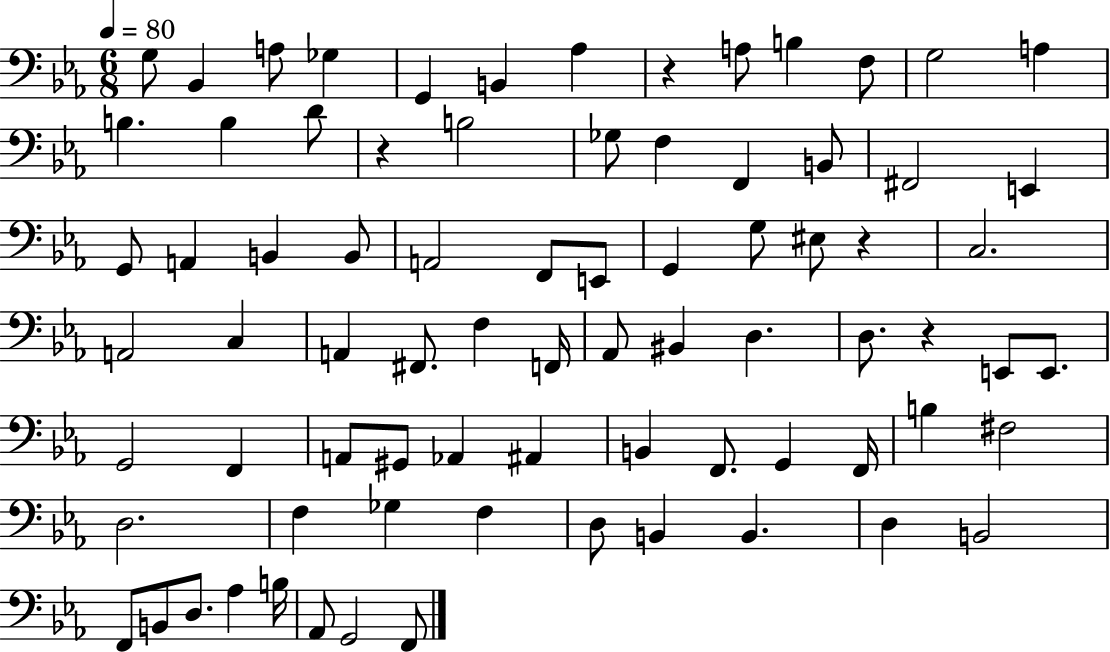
G3/e Bb2/q A3/e Gb3/q G2/q B2/q Ab3/q R/q A3/e B3/q F3/e G3/h A3/q B3/q. B3/q D4/e R/q B3/h Gb3/e F3/q F2/q B2/e F#2/h E2/q G2/e A2/q B2/q B2/e A2/h F2/e E2/e G2/q G3/e E#3/e R/q C3/h. A2/h C3/q A2/q F#2/e. F3/q F2/s Ab2/e B#2/q D3/q. D3/e. R/q E2/e E2/e. G2/h F2/q A2/e G#2/e Ab2/q A#2/q B2/q F2/e. G2/q F2/s B3/q F#3/h D3/h. F3/q Gb3/q F3/q D3/e B2/q B2/q. D3/q B2/h F2/e B2/e D3/e. Ab3/q B3/s Ab2/e G2/h F2/e